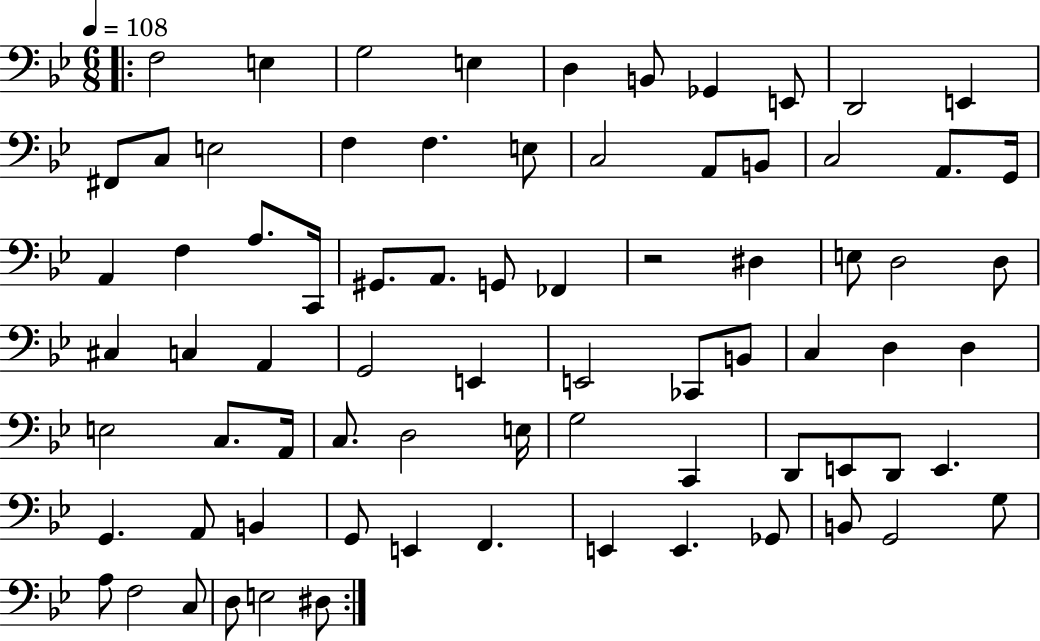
F3/h E3/q G3/h E3/q D3/q B2/e Gb2/q E2/e D2/h E2/q F#2/e C3/e E3/h F3/q F3/q. E3/e C3/h A2/e B2/e C3/h A2/e. G2/s A2/q F3/q A3/e. C2/s G#2/e. A2/e. G2/e Fb2/q R/h D#3/q E3/e D3/h D3/e C#3/q C3/q A2/q G2/h E2/q E2/h Cb2/e B2/e C3/q D3/q D3/q E3/h C3/e. A2/s C3/e. D3/h E3/s G3/h C2/q D2/e E2/e D2/e E2/q. G2/q. A2/e B2/q G2/e E2/q F2/q. E2/q E2/q. Gb2/e B2/e G2/h G3/e A3/e F3/h C3/e D3/e E3/h D#3/e